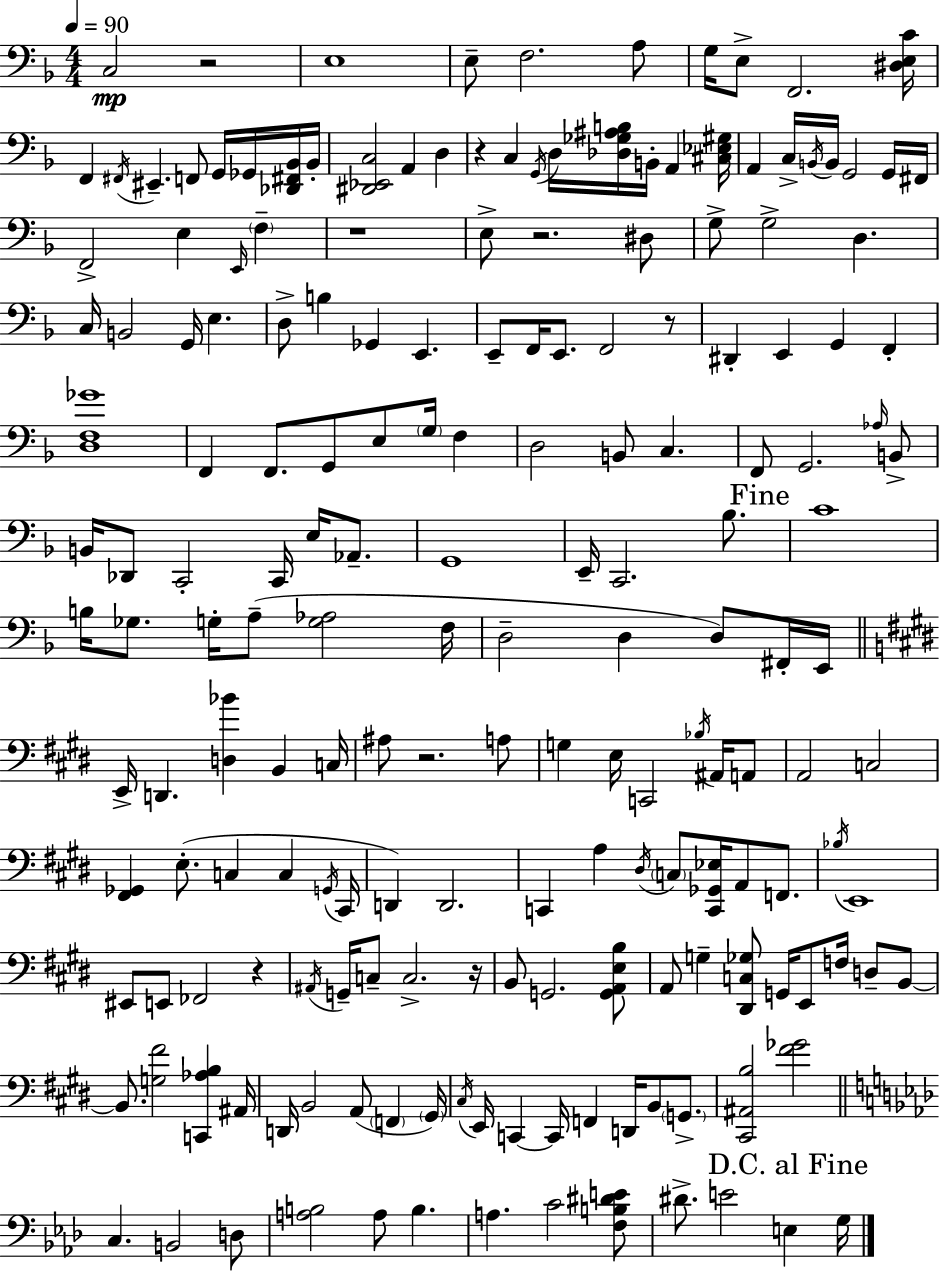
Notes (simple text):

C3/h R/h E3/w E3/e F3/h. A3/e G3/s E3/e F2/h. [D#3,E3,C4]/s F2/q {F#2/s} E#2/q. F2/e G2/s Gb2/s [Db2,F#2,Bb2]/s Bb2/s [D#2,Eb2,C3]/h A2/q D3/q R/q C3/q {G2/s} D3/s [Db3,Gb3,A#3,B3]/s B2/s A2/q [C#3,Eb3,G#3]/s A2/q C3/s {B2/s} B2/s G2/h G2/s F#2/s F2/h E3/q {E2/s} F3/q R/w E3/e R/h. D#3/e G3/e G3/h D3/q. C3/s B2/h G2/s E3/q. D3/e B3/q Gb2/q E2/q. E2/e F2/s E2/e. F2/h R/e D#2/q E2/q G2/q F2/q [D3,F3,Gb4]/w F2/q F2/e. G2/e E3/e G3/s F3/q D3/h B2/e C3/q. F2/e G2/h. {Ab3/s} B2/e B2/s Db2/e C2/h C2/s E3/s Ab2/e. G2/w E2/s C2/h. Bb3/e. C4/w B3/s Gb3/e. G3/s A3/e [G3,Ab3]/h F3/s D3/h D3/q D3/e F#2/s E2/s E2/s D2/q. [D3,Bb4]/q B2/q C3/s A#3/e R/h. A3/e G3/q E3/s C2/h {Bb3/s} A#2/s A2/e A2/h C3/h [F#2,Gb2]/q E3/e. C3/q C3/q {G2/s} C#2/s D2/q D2/h. C2/q A3/q {D#3/s} C3/e [C2,Gb2,Eb3]/s A2/e F2/e. {Bb3/s} E2/w E#2/e E2/e Fb2/h R/q {A#2/s} G2/s C3/e C3/h. R/s B2/e G2/h. [G2,A2,E3,B3]/e A2/e G3/q [D#2,C3,Gb3]/e G2/s E2/e F3/s D3/e B2/e B2/e. [G3,F#4]/h [C2,Ab3,B3]/q A#2/s D2/s B2/h A2/e F2/q G#2/s {C#3/s} E2/s C2/q C2/s F2/q D2/s B2/e G2/e. [C#2,A#2,B3]/h [F#4,Gb4]/h C3/q. B2/h D3/e [A3,B3]/h A3/e B3/q. A3/q. C4/h [F3,B3,D#4,E4]/e D#4/e. E4/h E3/q G3/s